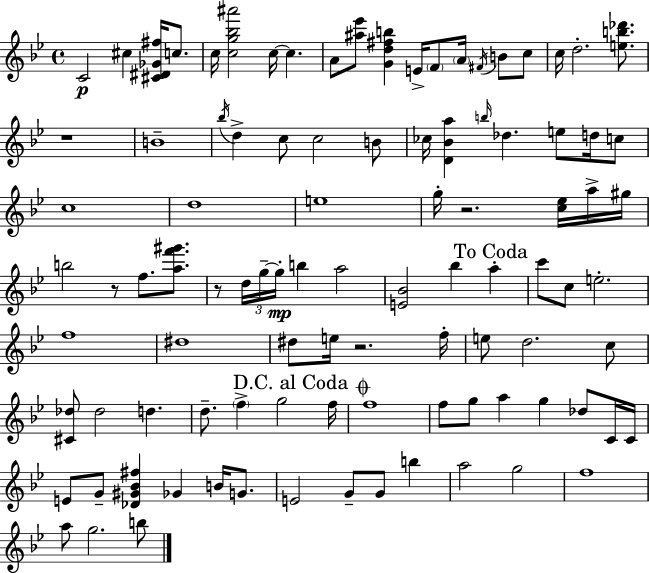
{
  \clef treble
  \time 4/4
  \defaultTimeSignature
  \key g \minor
  c'2\p cis''4 <cis' dis' ges' fis''>16 c''8. | c''16 <c'' g'' bes'' ais'''>2 c''16~ c''4. | a'8 <ais'' ees'''>8 <g' d'' fis'' b''>4 e'16-> \parenthesize f'8 \parenthesize a'16 \acciaccatura { fis'16 } b'8 c''8 | c''16 d''2.-. <e'' b'' des'''>8. | \break r1 | b'1-- | \acciaccatura { bes''16 } d''4-> c''8 c''2 b'8 | ces''16 <d' bes' a''>4 \grace { b''16 } des''4. e''8 d''16 c''8 | \break c''1 | d''1 | e''1 | g''16-. r2. <c'' ees''>16 a''16-> gis''16 | \break b''2 r8 f''8. <a'' f''' gis'''>8. | r8 \tuplet 3/2 { d''16 g''16--~ g''16-.\mp } b''4 a''2 | <e' bes'>2 bes''4 a''4-. | \once \override Score.RehearsalMark.break-visibility = #begin-of-line-invisible \once \override Score.RehearsalMark.self-alignment-X = #RIGHT \mark "To Coda" c'''8 c''8 e''2.-. | \break f''1 | dis''1 | dis''8 e''16 r2. f''16-. | e''8 d''2. c''8 | \break <cis' des''>8 des''2 d''4. | d''8.-- \parenthesize f''4-> g''2 f''16 | \once \override Score.RehearsalMark.break-visibility = #begin-of-line-invisible \once \override Score.RehearsalMark.self-alignment-X = #RIGHT \mark "D.C. al Coda" <>^\markup { \musicglyph "scripts.coda" } f''1 | f''8 g''8 a''4 g''4 des''8 c'16 c'16 | \break e'8 g'8-- <des' gis' bes' fis''>4 ges'4 b'16 g'8. | e'2 g'8-- g'8 b''4 | a''2 g''2 | f''1 | \break a''8 g''2. b''8 | \bar "|."
}